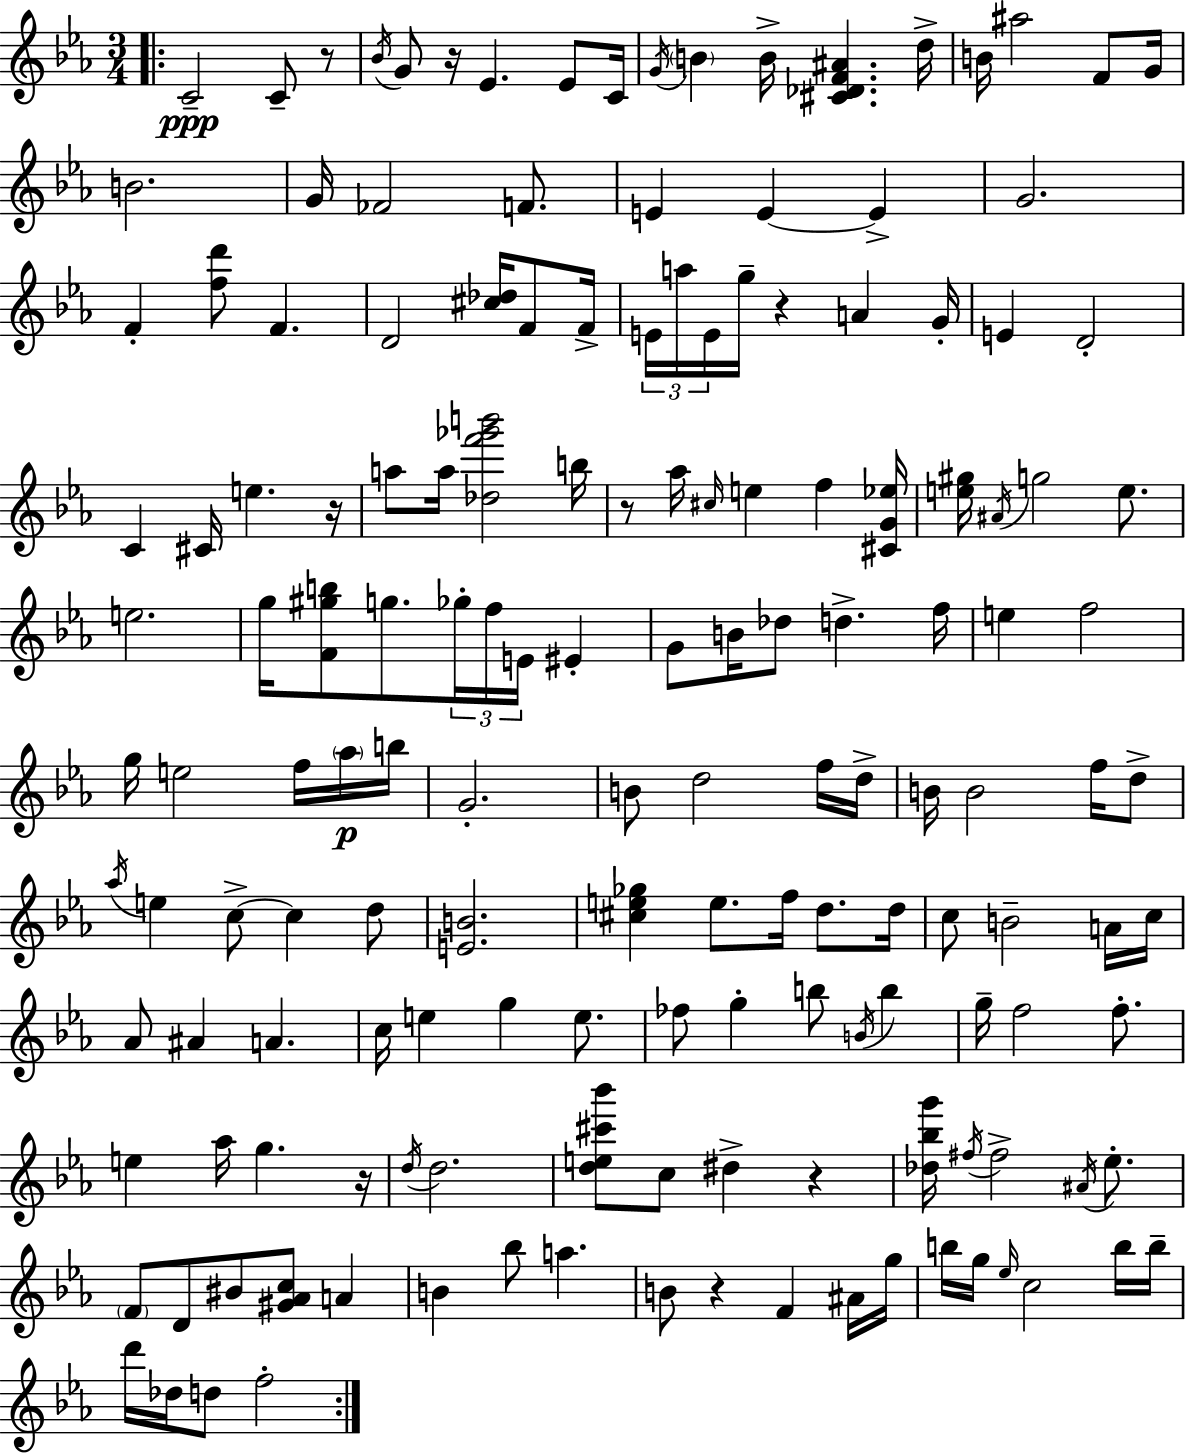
C4/h C4/e R/e {Bb4/s} G4/e R/s Eb4/q. Eb4/e C4/s {G4/s} B4/q B4/s [C#4,Db4,F4,A#4]/q. D5/s B4/s A#5/h F4/e G4/s B4/h. G4/s Fb4/h F4/e. E4/q E4/q E4/q G4/h. F4/q [F5,D6]/e F4/q. D4/h [C#5,Db5]/s F4/e F4/s 3(E4/s A5/s E4/s) G5/s R/q A4/q G4/s E4/q D4/h C4/q C#4/s E5/q. R/s A5/e A5/s [Db5,F6,Gb6,B6]/h B5/s R/e Ab5/s {C#5/s} E5/q F5/q [C#4,G4,Eb5]/s [E5,G#5]/s {A#4/s} G5/h E5/e. E5/h. G5/s [F4,G#5,B5]/e G5/e. 3(Gb5/s F5/s E4/s) E#4/q G4/e B4/s Db5/e D5/q. F5/s E5/q F5/h G5/s E5/h F5/s Ab5/s B5/s G4/h. B4/e D5/h F5/s D5/s B4/s B4/h F5/s D5/e {Ab5/s} E5/q C5/e C5/q D5/e [E4,B4]/h. [C#5,E5,Gb5]/q E5/e. F5/s D5/e. D5/s C5/e B4/h A4/s C5/s Ab4/e A#4/q A4/q. C5/s E5/q G5/q E5/e. Fb5/e G5/q B5/e {B4/s} B5/q G5/s F5/h F5/e. E5/q Ab5/s G5/q. R/s {D5/s} D5/h. [D5,E5,C#6,Bb6]/e C5/e D#5/q R/q [Db5,Bb5,G6]/s {F#5/s} F#5/h {A#4/s} Eb5/e. F4/e D4/e B#4/e [G#4,Ab4,C5]/e A4/q B4/q Bb5/e A5/q. B4/e R/q F4/q A#4/s G5/s B5/s G5/s {Eb5/s} C5/h B5/s B5/s D6/s Db5/s D5/e F5/h